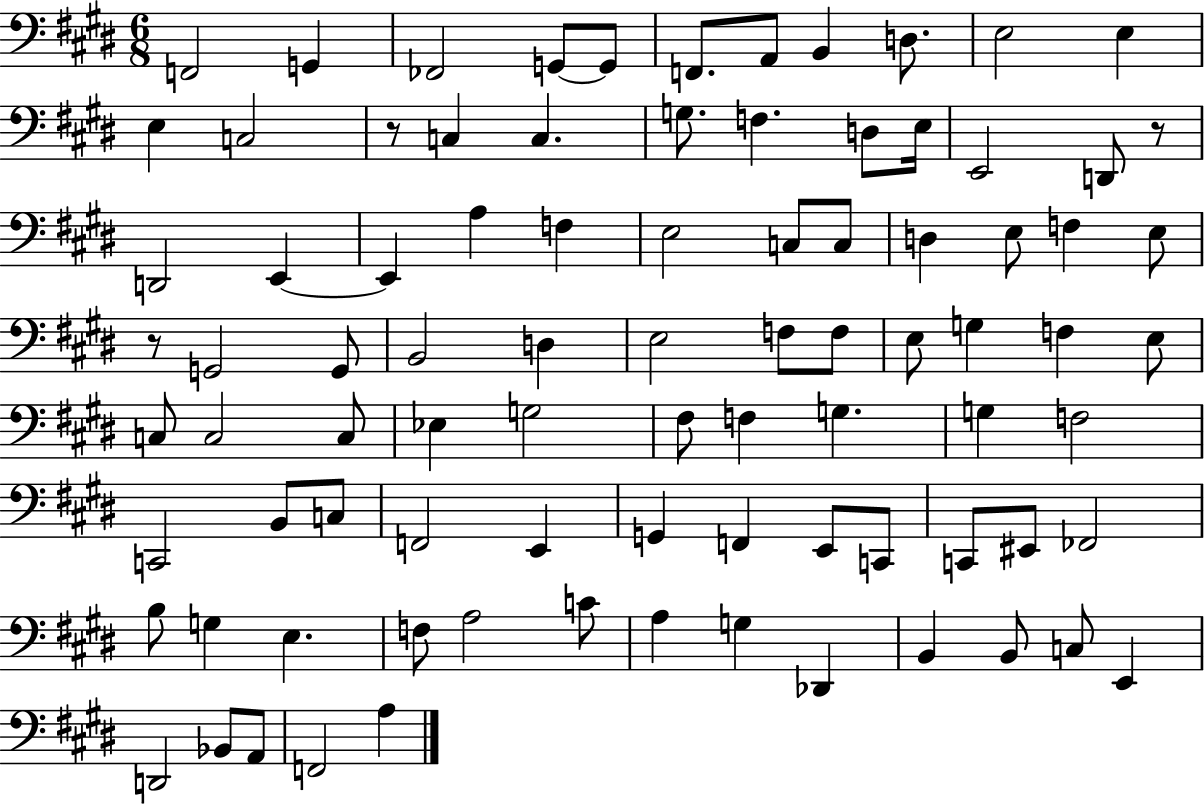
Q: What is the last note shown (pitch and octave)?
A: A3